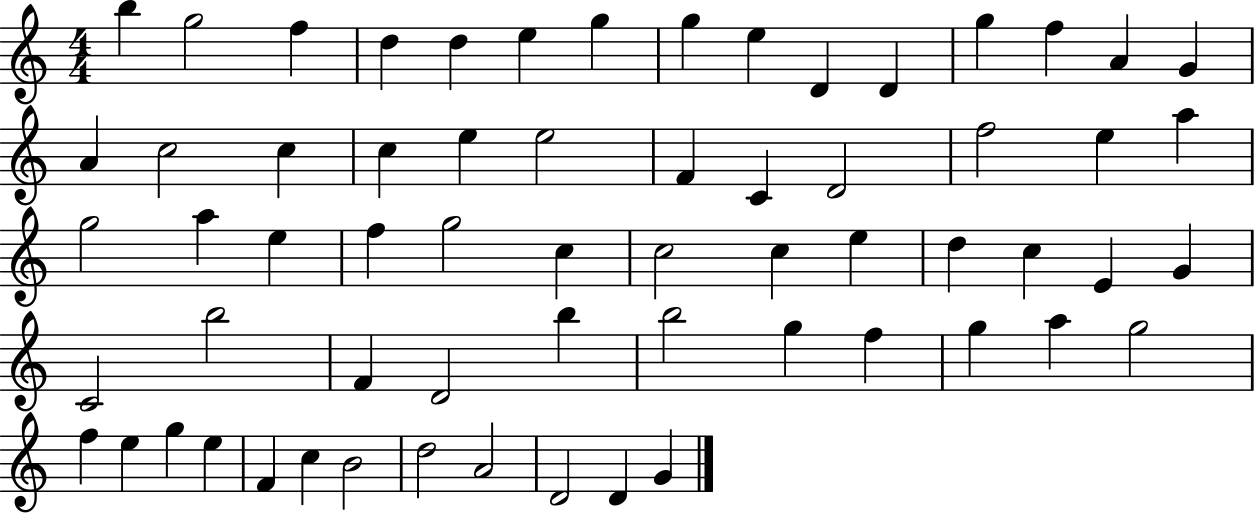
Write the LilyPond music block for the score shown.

{
  \clef treble
  \numericTimeSignature
  \time 4/4
  \key c \major
  b''4 g''2 f''4 | d''4 d''4 e''4 g''4 | g''4 e''4 d'4 d'4 | g''4 f''4 a'4 g'4 | \break a'4 c''2 c''4 | c''4 e''4 e''2 | f'4 c'4 d'2 | f''2 e''4 a''4 | \break g''2 a''4 e''4 | f''4 g''2 c''4 | c''2 c''4 e''4 | d''4 c''4 e'4 g'4 | \break c'2 b''2 | f'4 d'2 b''4 | b''2 g''4 f''4 | g''4 a''4 g''2 | \break f''4 e''4 g''4 e''4 | f'4 c''4 b'2 | d''2 a'2 | d'2 d'4 g'4 | \break \bar "|."
}